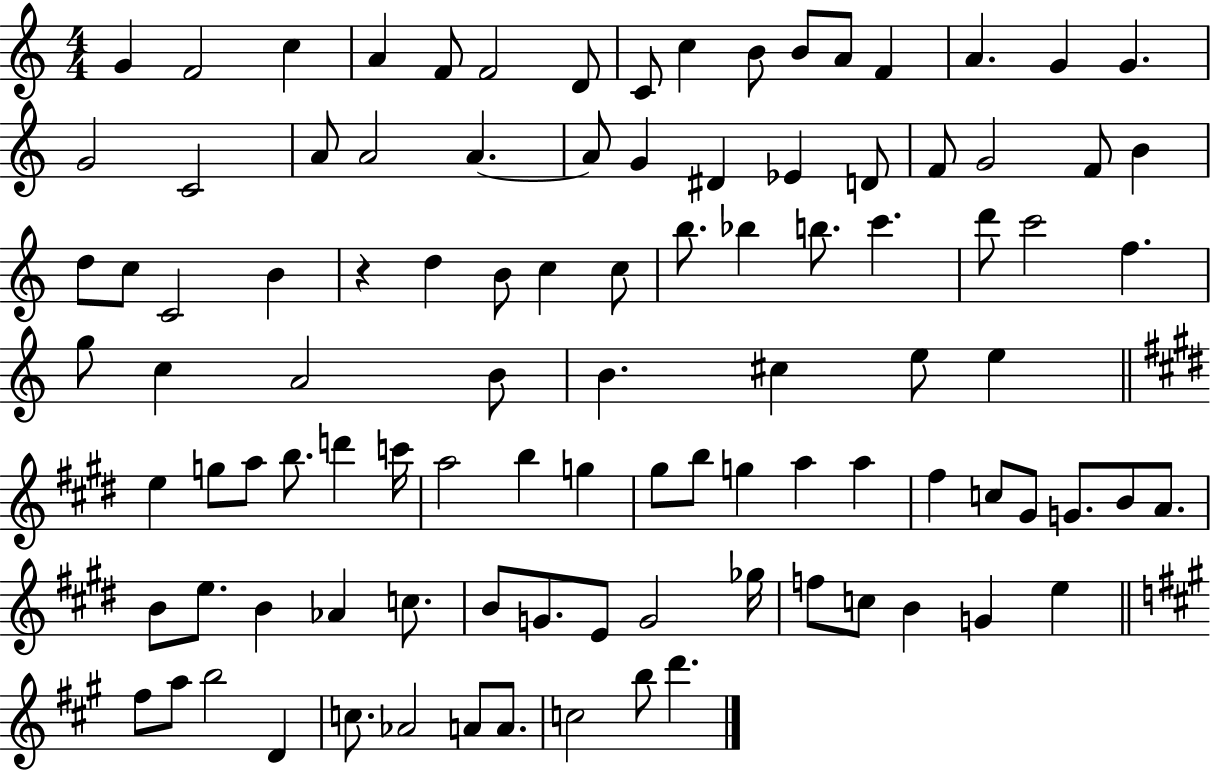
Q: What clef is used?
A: treble